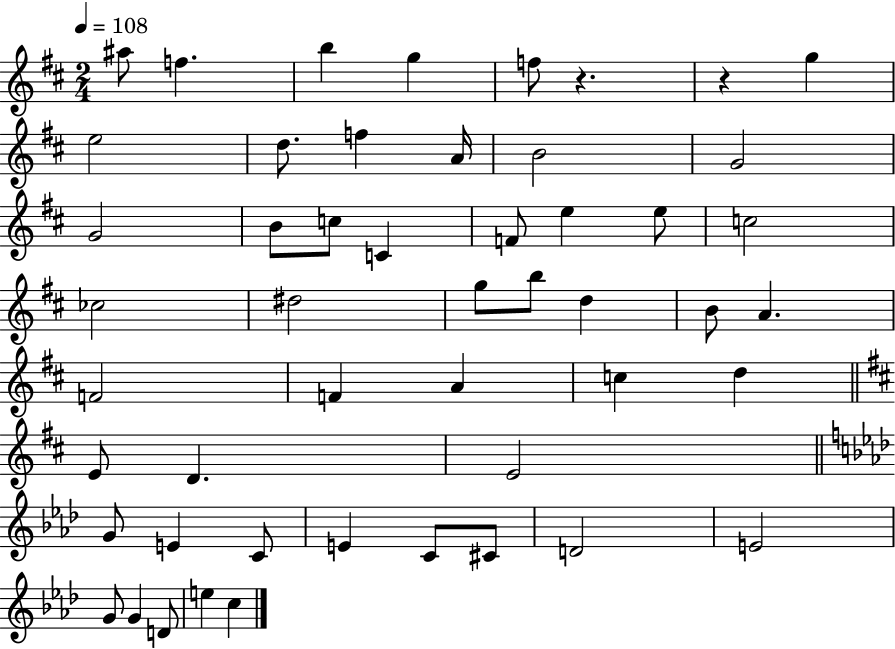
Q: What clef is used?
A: treble